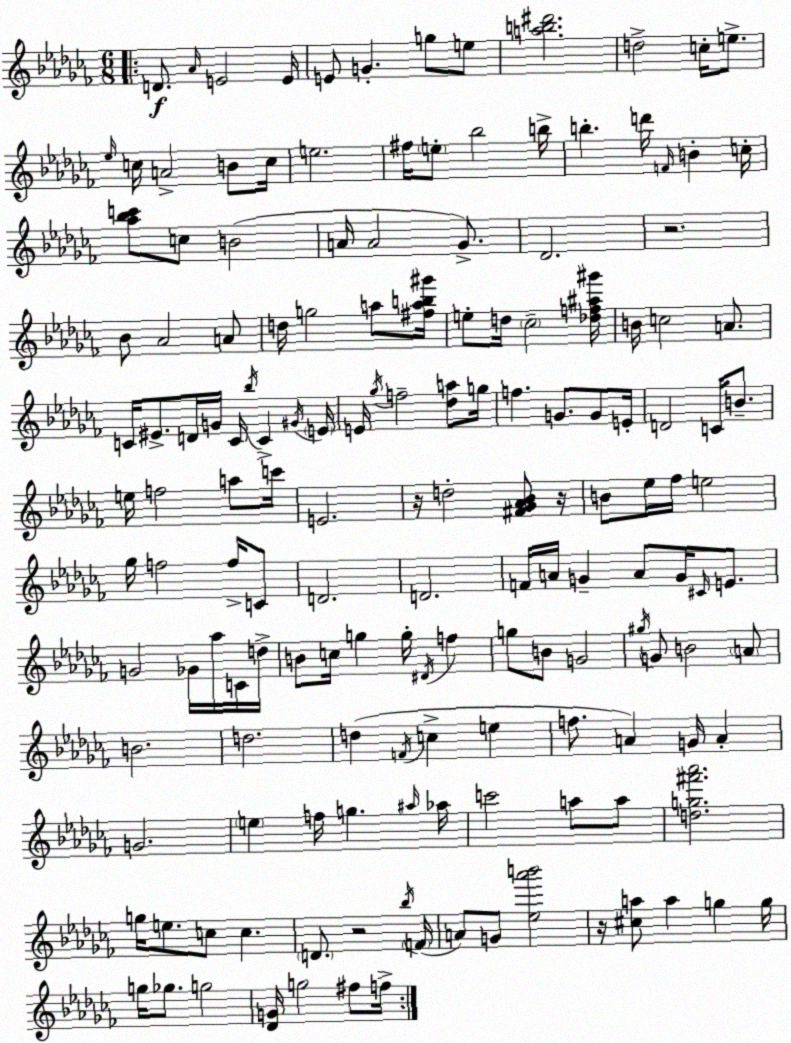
X:1
T:
M:6/8
L:1/8
K:Abm
|: !f!=D3/2 {A/2} =E4 =E/2 | =E .=G3 =g =e | [=a=b^d']6 | !accent!=d4 .=c/2 !accent!=e3/2 |
{e/2} =c/2 !accent!=A4 =B =c/2 | =e6 | ^f/2 .=e b4 !accent!=b/2 | .=b3 =d'/2 {=F/2} .=B2 .=c/2 |
[ab=c'] =c (=B4 | =A/2 =A4 !accent!G3/2) | D6 | z6 |
B A4 =A | =d/2 =g4 =a [^f=a=b^g']/2 | .=e =d/2 !tenuto!c4 [_d=f^a^g']/2 | =B/2 =c4 =A3/2 |
=C/2 !accent!^E3/2 =D/2 =G/2 =C/2 {/b/2} !accent!=C2 {/^G/2} =E/2 | =E/2 {/g/2} !tenuto!=f4 [d=a] =g/2 | =f3 =G3/2 =G .=E/2 | =D4 =C/2 !tenuto!=B3/2 |
=e/2 =f4 =a =c'/2 | =E6 | z/2 .=d4 [^FGAB] z/2 | =B e/2 f/2 =e4 |
g/2 =f4 !accent!=f/2 =C | =D6 | =D6 | =F/2 =A/2 !tenuto!=G2 =A =G/2 {^C/2} =E3/2 |
=G4 _G/2 a/2 =C/2 !accent!=d/2 | =B =c/2 =g2 .=g/2 {/^D/2} =f2 | =g =B =G4 | {/^g/2} =G =B4 =A |
=B6 | =d6 | (=d2 {/=F/2} !accent!=c2 =e2 | =f3/2 =A2) =G/2 .=A2 |
=G6 | =e2 =f/2 =g3 {^a/2} _a/2 | =c'4 =a =a | [=d=g^f'a']6 |
=g/2 =e3/2 =c =c3 | =D3/2 z4 {/b/2} (=F/2 | =A) =G [e_a'=b']4 | z/2 [^c=a] =a2 =g2 =g/2 |
=g/2 _g3/2 =g4 | [D=G]/2 =g4 ^f !accent!=f/2 :|